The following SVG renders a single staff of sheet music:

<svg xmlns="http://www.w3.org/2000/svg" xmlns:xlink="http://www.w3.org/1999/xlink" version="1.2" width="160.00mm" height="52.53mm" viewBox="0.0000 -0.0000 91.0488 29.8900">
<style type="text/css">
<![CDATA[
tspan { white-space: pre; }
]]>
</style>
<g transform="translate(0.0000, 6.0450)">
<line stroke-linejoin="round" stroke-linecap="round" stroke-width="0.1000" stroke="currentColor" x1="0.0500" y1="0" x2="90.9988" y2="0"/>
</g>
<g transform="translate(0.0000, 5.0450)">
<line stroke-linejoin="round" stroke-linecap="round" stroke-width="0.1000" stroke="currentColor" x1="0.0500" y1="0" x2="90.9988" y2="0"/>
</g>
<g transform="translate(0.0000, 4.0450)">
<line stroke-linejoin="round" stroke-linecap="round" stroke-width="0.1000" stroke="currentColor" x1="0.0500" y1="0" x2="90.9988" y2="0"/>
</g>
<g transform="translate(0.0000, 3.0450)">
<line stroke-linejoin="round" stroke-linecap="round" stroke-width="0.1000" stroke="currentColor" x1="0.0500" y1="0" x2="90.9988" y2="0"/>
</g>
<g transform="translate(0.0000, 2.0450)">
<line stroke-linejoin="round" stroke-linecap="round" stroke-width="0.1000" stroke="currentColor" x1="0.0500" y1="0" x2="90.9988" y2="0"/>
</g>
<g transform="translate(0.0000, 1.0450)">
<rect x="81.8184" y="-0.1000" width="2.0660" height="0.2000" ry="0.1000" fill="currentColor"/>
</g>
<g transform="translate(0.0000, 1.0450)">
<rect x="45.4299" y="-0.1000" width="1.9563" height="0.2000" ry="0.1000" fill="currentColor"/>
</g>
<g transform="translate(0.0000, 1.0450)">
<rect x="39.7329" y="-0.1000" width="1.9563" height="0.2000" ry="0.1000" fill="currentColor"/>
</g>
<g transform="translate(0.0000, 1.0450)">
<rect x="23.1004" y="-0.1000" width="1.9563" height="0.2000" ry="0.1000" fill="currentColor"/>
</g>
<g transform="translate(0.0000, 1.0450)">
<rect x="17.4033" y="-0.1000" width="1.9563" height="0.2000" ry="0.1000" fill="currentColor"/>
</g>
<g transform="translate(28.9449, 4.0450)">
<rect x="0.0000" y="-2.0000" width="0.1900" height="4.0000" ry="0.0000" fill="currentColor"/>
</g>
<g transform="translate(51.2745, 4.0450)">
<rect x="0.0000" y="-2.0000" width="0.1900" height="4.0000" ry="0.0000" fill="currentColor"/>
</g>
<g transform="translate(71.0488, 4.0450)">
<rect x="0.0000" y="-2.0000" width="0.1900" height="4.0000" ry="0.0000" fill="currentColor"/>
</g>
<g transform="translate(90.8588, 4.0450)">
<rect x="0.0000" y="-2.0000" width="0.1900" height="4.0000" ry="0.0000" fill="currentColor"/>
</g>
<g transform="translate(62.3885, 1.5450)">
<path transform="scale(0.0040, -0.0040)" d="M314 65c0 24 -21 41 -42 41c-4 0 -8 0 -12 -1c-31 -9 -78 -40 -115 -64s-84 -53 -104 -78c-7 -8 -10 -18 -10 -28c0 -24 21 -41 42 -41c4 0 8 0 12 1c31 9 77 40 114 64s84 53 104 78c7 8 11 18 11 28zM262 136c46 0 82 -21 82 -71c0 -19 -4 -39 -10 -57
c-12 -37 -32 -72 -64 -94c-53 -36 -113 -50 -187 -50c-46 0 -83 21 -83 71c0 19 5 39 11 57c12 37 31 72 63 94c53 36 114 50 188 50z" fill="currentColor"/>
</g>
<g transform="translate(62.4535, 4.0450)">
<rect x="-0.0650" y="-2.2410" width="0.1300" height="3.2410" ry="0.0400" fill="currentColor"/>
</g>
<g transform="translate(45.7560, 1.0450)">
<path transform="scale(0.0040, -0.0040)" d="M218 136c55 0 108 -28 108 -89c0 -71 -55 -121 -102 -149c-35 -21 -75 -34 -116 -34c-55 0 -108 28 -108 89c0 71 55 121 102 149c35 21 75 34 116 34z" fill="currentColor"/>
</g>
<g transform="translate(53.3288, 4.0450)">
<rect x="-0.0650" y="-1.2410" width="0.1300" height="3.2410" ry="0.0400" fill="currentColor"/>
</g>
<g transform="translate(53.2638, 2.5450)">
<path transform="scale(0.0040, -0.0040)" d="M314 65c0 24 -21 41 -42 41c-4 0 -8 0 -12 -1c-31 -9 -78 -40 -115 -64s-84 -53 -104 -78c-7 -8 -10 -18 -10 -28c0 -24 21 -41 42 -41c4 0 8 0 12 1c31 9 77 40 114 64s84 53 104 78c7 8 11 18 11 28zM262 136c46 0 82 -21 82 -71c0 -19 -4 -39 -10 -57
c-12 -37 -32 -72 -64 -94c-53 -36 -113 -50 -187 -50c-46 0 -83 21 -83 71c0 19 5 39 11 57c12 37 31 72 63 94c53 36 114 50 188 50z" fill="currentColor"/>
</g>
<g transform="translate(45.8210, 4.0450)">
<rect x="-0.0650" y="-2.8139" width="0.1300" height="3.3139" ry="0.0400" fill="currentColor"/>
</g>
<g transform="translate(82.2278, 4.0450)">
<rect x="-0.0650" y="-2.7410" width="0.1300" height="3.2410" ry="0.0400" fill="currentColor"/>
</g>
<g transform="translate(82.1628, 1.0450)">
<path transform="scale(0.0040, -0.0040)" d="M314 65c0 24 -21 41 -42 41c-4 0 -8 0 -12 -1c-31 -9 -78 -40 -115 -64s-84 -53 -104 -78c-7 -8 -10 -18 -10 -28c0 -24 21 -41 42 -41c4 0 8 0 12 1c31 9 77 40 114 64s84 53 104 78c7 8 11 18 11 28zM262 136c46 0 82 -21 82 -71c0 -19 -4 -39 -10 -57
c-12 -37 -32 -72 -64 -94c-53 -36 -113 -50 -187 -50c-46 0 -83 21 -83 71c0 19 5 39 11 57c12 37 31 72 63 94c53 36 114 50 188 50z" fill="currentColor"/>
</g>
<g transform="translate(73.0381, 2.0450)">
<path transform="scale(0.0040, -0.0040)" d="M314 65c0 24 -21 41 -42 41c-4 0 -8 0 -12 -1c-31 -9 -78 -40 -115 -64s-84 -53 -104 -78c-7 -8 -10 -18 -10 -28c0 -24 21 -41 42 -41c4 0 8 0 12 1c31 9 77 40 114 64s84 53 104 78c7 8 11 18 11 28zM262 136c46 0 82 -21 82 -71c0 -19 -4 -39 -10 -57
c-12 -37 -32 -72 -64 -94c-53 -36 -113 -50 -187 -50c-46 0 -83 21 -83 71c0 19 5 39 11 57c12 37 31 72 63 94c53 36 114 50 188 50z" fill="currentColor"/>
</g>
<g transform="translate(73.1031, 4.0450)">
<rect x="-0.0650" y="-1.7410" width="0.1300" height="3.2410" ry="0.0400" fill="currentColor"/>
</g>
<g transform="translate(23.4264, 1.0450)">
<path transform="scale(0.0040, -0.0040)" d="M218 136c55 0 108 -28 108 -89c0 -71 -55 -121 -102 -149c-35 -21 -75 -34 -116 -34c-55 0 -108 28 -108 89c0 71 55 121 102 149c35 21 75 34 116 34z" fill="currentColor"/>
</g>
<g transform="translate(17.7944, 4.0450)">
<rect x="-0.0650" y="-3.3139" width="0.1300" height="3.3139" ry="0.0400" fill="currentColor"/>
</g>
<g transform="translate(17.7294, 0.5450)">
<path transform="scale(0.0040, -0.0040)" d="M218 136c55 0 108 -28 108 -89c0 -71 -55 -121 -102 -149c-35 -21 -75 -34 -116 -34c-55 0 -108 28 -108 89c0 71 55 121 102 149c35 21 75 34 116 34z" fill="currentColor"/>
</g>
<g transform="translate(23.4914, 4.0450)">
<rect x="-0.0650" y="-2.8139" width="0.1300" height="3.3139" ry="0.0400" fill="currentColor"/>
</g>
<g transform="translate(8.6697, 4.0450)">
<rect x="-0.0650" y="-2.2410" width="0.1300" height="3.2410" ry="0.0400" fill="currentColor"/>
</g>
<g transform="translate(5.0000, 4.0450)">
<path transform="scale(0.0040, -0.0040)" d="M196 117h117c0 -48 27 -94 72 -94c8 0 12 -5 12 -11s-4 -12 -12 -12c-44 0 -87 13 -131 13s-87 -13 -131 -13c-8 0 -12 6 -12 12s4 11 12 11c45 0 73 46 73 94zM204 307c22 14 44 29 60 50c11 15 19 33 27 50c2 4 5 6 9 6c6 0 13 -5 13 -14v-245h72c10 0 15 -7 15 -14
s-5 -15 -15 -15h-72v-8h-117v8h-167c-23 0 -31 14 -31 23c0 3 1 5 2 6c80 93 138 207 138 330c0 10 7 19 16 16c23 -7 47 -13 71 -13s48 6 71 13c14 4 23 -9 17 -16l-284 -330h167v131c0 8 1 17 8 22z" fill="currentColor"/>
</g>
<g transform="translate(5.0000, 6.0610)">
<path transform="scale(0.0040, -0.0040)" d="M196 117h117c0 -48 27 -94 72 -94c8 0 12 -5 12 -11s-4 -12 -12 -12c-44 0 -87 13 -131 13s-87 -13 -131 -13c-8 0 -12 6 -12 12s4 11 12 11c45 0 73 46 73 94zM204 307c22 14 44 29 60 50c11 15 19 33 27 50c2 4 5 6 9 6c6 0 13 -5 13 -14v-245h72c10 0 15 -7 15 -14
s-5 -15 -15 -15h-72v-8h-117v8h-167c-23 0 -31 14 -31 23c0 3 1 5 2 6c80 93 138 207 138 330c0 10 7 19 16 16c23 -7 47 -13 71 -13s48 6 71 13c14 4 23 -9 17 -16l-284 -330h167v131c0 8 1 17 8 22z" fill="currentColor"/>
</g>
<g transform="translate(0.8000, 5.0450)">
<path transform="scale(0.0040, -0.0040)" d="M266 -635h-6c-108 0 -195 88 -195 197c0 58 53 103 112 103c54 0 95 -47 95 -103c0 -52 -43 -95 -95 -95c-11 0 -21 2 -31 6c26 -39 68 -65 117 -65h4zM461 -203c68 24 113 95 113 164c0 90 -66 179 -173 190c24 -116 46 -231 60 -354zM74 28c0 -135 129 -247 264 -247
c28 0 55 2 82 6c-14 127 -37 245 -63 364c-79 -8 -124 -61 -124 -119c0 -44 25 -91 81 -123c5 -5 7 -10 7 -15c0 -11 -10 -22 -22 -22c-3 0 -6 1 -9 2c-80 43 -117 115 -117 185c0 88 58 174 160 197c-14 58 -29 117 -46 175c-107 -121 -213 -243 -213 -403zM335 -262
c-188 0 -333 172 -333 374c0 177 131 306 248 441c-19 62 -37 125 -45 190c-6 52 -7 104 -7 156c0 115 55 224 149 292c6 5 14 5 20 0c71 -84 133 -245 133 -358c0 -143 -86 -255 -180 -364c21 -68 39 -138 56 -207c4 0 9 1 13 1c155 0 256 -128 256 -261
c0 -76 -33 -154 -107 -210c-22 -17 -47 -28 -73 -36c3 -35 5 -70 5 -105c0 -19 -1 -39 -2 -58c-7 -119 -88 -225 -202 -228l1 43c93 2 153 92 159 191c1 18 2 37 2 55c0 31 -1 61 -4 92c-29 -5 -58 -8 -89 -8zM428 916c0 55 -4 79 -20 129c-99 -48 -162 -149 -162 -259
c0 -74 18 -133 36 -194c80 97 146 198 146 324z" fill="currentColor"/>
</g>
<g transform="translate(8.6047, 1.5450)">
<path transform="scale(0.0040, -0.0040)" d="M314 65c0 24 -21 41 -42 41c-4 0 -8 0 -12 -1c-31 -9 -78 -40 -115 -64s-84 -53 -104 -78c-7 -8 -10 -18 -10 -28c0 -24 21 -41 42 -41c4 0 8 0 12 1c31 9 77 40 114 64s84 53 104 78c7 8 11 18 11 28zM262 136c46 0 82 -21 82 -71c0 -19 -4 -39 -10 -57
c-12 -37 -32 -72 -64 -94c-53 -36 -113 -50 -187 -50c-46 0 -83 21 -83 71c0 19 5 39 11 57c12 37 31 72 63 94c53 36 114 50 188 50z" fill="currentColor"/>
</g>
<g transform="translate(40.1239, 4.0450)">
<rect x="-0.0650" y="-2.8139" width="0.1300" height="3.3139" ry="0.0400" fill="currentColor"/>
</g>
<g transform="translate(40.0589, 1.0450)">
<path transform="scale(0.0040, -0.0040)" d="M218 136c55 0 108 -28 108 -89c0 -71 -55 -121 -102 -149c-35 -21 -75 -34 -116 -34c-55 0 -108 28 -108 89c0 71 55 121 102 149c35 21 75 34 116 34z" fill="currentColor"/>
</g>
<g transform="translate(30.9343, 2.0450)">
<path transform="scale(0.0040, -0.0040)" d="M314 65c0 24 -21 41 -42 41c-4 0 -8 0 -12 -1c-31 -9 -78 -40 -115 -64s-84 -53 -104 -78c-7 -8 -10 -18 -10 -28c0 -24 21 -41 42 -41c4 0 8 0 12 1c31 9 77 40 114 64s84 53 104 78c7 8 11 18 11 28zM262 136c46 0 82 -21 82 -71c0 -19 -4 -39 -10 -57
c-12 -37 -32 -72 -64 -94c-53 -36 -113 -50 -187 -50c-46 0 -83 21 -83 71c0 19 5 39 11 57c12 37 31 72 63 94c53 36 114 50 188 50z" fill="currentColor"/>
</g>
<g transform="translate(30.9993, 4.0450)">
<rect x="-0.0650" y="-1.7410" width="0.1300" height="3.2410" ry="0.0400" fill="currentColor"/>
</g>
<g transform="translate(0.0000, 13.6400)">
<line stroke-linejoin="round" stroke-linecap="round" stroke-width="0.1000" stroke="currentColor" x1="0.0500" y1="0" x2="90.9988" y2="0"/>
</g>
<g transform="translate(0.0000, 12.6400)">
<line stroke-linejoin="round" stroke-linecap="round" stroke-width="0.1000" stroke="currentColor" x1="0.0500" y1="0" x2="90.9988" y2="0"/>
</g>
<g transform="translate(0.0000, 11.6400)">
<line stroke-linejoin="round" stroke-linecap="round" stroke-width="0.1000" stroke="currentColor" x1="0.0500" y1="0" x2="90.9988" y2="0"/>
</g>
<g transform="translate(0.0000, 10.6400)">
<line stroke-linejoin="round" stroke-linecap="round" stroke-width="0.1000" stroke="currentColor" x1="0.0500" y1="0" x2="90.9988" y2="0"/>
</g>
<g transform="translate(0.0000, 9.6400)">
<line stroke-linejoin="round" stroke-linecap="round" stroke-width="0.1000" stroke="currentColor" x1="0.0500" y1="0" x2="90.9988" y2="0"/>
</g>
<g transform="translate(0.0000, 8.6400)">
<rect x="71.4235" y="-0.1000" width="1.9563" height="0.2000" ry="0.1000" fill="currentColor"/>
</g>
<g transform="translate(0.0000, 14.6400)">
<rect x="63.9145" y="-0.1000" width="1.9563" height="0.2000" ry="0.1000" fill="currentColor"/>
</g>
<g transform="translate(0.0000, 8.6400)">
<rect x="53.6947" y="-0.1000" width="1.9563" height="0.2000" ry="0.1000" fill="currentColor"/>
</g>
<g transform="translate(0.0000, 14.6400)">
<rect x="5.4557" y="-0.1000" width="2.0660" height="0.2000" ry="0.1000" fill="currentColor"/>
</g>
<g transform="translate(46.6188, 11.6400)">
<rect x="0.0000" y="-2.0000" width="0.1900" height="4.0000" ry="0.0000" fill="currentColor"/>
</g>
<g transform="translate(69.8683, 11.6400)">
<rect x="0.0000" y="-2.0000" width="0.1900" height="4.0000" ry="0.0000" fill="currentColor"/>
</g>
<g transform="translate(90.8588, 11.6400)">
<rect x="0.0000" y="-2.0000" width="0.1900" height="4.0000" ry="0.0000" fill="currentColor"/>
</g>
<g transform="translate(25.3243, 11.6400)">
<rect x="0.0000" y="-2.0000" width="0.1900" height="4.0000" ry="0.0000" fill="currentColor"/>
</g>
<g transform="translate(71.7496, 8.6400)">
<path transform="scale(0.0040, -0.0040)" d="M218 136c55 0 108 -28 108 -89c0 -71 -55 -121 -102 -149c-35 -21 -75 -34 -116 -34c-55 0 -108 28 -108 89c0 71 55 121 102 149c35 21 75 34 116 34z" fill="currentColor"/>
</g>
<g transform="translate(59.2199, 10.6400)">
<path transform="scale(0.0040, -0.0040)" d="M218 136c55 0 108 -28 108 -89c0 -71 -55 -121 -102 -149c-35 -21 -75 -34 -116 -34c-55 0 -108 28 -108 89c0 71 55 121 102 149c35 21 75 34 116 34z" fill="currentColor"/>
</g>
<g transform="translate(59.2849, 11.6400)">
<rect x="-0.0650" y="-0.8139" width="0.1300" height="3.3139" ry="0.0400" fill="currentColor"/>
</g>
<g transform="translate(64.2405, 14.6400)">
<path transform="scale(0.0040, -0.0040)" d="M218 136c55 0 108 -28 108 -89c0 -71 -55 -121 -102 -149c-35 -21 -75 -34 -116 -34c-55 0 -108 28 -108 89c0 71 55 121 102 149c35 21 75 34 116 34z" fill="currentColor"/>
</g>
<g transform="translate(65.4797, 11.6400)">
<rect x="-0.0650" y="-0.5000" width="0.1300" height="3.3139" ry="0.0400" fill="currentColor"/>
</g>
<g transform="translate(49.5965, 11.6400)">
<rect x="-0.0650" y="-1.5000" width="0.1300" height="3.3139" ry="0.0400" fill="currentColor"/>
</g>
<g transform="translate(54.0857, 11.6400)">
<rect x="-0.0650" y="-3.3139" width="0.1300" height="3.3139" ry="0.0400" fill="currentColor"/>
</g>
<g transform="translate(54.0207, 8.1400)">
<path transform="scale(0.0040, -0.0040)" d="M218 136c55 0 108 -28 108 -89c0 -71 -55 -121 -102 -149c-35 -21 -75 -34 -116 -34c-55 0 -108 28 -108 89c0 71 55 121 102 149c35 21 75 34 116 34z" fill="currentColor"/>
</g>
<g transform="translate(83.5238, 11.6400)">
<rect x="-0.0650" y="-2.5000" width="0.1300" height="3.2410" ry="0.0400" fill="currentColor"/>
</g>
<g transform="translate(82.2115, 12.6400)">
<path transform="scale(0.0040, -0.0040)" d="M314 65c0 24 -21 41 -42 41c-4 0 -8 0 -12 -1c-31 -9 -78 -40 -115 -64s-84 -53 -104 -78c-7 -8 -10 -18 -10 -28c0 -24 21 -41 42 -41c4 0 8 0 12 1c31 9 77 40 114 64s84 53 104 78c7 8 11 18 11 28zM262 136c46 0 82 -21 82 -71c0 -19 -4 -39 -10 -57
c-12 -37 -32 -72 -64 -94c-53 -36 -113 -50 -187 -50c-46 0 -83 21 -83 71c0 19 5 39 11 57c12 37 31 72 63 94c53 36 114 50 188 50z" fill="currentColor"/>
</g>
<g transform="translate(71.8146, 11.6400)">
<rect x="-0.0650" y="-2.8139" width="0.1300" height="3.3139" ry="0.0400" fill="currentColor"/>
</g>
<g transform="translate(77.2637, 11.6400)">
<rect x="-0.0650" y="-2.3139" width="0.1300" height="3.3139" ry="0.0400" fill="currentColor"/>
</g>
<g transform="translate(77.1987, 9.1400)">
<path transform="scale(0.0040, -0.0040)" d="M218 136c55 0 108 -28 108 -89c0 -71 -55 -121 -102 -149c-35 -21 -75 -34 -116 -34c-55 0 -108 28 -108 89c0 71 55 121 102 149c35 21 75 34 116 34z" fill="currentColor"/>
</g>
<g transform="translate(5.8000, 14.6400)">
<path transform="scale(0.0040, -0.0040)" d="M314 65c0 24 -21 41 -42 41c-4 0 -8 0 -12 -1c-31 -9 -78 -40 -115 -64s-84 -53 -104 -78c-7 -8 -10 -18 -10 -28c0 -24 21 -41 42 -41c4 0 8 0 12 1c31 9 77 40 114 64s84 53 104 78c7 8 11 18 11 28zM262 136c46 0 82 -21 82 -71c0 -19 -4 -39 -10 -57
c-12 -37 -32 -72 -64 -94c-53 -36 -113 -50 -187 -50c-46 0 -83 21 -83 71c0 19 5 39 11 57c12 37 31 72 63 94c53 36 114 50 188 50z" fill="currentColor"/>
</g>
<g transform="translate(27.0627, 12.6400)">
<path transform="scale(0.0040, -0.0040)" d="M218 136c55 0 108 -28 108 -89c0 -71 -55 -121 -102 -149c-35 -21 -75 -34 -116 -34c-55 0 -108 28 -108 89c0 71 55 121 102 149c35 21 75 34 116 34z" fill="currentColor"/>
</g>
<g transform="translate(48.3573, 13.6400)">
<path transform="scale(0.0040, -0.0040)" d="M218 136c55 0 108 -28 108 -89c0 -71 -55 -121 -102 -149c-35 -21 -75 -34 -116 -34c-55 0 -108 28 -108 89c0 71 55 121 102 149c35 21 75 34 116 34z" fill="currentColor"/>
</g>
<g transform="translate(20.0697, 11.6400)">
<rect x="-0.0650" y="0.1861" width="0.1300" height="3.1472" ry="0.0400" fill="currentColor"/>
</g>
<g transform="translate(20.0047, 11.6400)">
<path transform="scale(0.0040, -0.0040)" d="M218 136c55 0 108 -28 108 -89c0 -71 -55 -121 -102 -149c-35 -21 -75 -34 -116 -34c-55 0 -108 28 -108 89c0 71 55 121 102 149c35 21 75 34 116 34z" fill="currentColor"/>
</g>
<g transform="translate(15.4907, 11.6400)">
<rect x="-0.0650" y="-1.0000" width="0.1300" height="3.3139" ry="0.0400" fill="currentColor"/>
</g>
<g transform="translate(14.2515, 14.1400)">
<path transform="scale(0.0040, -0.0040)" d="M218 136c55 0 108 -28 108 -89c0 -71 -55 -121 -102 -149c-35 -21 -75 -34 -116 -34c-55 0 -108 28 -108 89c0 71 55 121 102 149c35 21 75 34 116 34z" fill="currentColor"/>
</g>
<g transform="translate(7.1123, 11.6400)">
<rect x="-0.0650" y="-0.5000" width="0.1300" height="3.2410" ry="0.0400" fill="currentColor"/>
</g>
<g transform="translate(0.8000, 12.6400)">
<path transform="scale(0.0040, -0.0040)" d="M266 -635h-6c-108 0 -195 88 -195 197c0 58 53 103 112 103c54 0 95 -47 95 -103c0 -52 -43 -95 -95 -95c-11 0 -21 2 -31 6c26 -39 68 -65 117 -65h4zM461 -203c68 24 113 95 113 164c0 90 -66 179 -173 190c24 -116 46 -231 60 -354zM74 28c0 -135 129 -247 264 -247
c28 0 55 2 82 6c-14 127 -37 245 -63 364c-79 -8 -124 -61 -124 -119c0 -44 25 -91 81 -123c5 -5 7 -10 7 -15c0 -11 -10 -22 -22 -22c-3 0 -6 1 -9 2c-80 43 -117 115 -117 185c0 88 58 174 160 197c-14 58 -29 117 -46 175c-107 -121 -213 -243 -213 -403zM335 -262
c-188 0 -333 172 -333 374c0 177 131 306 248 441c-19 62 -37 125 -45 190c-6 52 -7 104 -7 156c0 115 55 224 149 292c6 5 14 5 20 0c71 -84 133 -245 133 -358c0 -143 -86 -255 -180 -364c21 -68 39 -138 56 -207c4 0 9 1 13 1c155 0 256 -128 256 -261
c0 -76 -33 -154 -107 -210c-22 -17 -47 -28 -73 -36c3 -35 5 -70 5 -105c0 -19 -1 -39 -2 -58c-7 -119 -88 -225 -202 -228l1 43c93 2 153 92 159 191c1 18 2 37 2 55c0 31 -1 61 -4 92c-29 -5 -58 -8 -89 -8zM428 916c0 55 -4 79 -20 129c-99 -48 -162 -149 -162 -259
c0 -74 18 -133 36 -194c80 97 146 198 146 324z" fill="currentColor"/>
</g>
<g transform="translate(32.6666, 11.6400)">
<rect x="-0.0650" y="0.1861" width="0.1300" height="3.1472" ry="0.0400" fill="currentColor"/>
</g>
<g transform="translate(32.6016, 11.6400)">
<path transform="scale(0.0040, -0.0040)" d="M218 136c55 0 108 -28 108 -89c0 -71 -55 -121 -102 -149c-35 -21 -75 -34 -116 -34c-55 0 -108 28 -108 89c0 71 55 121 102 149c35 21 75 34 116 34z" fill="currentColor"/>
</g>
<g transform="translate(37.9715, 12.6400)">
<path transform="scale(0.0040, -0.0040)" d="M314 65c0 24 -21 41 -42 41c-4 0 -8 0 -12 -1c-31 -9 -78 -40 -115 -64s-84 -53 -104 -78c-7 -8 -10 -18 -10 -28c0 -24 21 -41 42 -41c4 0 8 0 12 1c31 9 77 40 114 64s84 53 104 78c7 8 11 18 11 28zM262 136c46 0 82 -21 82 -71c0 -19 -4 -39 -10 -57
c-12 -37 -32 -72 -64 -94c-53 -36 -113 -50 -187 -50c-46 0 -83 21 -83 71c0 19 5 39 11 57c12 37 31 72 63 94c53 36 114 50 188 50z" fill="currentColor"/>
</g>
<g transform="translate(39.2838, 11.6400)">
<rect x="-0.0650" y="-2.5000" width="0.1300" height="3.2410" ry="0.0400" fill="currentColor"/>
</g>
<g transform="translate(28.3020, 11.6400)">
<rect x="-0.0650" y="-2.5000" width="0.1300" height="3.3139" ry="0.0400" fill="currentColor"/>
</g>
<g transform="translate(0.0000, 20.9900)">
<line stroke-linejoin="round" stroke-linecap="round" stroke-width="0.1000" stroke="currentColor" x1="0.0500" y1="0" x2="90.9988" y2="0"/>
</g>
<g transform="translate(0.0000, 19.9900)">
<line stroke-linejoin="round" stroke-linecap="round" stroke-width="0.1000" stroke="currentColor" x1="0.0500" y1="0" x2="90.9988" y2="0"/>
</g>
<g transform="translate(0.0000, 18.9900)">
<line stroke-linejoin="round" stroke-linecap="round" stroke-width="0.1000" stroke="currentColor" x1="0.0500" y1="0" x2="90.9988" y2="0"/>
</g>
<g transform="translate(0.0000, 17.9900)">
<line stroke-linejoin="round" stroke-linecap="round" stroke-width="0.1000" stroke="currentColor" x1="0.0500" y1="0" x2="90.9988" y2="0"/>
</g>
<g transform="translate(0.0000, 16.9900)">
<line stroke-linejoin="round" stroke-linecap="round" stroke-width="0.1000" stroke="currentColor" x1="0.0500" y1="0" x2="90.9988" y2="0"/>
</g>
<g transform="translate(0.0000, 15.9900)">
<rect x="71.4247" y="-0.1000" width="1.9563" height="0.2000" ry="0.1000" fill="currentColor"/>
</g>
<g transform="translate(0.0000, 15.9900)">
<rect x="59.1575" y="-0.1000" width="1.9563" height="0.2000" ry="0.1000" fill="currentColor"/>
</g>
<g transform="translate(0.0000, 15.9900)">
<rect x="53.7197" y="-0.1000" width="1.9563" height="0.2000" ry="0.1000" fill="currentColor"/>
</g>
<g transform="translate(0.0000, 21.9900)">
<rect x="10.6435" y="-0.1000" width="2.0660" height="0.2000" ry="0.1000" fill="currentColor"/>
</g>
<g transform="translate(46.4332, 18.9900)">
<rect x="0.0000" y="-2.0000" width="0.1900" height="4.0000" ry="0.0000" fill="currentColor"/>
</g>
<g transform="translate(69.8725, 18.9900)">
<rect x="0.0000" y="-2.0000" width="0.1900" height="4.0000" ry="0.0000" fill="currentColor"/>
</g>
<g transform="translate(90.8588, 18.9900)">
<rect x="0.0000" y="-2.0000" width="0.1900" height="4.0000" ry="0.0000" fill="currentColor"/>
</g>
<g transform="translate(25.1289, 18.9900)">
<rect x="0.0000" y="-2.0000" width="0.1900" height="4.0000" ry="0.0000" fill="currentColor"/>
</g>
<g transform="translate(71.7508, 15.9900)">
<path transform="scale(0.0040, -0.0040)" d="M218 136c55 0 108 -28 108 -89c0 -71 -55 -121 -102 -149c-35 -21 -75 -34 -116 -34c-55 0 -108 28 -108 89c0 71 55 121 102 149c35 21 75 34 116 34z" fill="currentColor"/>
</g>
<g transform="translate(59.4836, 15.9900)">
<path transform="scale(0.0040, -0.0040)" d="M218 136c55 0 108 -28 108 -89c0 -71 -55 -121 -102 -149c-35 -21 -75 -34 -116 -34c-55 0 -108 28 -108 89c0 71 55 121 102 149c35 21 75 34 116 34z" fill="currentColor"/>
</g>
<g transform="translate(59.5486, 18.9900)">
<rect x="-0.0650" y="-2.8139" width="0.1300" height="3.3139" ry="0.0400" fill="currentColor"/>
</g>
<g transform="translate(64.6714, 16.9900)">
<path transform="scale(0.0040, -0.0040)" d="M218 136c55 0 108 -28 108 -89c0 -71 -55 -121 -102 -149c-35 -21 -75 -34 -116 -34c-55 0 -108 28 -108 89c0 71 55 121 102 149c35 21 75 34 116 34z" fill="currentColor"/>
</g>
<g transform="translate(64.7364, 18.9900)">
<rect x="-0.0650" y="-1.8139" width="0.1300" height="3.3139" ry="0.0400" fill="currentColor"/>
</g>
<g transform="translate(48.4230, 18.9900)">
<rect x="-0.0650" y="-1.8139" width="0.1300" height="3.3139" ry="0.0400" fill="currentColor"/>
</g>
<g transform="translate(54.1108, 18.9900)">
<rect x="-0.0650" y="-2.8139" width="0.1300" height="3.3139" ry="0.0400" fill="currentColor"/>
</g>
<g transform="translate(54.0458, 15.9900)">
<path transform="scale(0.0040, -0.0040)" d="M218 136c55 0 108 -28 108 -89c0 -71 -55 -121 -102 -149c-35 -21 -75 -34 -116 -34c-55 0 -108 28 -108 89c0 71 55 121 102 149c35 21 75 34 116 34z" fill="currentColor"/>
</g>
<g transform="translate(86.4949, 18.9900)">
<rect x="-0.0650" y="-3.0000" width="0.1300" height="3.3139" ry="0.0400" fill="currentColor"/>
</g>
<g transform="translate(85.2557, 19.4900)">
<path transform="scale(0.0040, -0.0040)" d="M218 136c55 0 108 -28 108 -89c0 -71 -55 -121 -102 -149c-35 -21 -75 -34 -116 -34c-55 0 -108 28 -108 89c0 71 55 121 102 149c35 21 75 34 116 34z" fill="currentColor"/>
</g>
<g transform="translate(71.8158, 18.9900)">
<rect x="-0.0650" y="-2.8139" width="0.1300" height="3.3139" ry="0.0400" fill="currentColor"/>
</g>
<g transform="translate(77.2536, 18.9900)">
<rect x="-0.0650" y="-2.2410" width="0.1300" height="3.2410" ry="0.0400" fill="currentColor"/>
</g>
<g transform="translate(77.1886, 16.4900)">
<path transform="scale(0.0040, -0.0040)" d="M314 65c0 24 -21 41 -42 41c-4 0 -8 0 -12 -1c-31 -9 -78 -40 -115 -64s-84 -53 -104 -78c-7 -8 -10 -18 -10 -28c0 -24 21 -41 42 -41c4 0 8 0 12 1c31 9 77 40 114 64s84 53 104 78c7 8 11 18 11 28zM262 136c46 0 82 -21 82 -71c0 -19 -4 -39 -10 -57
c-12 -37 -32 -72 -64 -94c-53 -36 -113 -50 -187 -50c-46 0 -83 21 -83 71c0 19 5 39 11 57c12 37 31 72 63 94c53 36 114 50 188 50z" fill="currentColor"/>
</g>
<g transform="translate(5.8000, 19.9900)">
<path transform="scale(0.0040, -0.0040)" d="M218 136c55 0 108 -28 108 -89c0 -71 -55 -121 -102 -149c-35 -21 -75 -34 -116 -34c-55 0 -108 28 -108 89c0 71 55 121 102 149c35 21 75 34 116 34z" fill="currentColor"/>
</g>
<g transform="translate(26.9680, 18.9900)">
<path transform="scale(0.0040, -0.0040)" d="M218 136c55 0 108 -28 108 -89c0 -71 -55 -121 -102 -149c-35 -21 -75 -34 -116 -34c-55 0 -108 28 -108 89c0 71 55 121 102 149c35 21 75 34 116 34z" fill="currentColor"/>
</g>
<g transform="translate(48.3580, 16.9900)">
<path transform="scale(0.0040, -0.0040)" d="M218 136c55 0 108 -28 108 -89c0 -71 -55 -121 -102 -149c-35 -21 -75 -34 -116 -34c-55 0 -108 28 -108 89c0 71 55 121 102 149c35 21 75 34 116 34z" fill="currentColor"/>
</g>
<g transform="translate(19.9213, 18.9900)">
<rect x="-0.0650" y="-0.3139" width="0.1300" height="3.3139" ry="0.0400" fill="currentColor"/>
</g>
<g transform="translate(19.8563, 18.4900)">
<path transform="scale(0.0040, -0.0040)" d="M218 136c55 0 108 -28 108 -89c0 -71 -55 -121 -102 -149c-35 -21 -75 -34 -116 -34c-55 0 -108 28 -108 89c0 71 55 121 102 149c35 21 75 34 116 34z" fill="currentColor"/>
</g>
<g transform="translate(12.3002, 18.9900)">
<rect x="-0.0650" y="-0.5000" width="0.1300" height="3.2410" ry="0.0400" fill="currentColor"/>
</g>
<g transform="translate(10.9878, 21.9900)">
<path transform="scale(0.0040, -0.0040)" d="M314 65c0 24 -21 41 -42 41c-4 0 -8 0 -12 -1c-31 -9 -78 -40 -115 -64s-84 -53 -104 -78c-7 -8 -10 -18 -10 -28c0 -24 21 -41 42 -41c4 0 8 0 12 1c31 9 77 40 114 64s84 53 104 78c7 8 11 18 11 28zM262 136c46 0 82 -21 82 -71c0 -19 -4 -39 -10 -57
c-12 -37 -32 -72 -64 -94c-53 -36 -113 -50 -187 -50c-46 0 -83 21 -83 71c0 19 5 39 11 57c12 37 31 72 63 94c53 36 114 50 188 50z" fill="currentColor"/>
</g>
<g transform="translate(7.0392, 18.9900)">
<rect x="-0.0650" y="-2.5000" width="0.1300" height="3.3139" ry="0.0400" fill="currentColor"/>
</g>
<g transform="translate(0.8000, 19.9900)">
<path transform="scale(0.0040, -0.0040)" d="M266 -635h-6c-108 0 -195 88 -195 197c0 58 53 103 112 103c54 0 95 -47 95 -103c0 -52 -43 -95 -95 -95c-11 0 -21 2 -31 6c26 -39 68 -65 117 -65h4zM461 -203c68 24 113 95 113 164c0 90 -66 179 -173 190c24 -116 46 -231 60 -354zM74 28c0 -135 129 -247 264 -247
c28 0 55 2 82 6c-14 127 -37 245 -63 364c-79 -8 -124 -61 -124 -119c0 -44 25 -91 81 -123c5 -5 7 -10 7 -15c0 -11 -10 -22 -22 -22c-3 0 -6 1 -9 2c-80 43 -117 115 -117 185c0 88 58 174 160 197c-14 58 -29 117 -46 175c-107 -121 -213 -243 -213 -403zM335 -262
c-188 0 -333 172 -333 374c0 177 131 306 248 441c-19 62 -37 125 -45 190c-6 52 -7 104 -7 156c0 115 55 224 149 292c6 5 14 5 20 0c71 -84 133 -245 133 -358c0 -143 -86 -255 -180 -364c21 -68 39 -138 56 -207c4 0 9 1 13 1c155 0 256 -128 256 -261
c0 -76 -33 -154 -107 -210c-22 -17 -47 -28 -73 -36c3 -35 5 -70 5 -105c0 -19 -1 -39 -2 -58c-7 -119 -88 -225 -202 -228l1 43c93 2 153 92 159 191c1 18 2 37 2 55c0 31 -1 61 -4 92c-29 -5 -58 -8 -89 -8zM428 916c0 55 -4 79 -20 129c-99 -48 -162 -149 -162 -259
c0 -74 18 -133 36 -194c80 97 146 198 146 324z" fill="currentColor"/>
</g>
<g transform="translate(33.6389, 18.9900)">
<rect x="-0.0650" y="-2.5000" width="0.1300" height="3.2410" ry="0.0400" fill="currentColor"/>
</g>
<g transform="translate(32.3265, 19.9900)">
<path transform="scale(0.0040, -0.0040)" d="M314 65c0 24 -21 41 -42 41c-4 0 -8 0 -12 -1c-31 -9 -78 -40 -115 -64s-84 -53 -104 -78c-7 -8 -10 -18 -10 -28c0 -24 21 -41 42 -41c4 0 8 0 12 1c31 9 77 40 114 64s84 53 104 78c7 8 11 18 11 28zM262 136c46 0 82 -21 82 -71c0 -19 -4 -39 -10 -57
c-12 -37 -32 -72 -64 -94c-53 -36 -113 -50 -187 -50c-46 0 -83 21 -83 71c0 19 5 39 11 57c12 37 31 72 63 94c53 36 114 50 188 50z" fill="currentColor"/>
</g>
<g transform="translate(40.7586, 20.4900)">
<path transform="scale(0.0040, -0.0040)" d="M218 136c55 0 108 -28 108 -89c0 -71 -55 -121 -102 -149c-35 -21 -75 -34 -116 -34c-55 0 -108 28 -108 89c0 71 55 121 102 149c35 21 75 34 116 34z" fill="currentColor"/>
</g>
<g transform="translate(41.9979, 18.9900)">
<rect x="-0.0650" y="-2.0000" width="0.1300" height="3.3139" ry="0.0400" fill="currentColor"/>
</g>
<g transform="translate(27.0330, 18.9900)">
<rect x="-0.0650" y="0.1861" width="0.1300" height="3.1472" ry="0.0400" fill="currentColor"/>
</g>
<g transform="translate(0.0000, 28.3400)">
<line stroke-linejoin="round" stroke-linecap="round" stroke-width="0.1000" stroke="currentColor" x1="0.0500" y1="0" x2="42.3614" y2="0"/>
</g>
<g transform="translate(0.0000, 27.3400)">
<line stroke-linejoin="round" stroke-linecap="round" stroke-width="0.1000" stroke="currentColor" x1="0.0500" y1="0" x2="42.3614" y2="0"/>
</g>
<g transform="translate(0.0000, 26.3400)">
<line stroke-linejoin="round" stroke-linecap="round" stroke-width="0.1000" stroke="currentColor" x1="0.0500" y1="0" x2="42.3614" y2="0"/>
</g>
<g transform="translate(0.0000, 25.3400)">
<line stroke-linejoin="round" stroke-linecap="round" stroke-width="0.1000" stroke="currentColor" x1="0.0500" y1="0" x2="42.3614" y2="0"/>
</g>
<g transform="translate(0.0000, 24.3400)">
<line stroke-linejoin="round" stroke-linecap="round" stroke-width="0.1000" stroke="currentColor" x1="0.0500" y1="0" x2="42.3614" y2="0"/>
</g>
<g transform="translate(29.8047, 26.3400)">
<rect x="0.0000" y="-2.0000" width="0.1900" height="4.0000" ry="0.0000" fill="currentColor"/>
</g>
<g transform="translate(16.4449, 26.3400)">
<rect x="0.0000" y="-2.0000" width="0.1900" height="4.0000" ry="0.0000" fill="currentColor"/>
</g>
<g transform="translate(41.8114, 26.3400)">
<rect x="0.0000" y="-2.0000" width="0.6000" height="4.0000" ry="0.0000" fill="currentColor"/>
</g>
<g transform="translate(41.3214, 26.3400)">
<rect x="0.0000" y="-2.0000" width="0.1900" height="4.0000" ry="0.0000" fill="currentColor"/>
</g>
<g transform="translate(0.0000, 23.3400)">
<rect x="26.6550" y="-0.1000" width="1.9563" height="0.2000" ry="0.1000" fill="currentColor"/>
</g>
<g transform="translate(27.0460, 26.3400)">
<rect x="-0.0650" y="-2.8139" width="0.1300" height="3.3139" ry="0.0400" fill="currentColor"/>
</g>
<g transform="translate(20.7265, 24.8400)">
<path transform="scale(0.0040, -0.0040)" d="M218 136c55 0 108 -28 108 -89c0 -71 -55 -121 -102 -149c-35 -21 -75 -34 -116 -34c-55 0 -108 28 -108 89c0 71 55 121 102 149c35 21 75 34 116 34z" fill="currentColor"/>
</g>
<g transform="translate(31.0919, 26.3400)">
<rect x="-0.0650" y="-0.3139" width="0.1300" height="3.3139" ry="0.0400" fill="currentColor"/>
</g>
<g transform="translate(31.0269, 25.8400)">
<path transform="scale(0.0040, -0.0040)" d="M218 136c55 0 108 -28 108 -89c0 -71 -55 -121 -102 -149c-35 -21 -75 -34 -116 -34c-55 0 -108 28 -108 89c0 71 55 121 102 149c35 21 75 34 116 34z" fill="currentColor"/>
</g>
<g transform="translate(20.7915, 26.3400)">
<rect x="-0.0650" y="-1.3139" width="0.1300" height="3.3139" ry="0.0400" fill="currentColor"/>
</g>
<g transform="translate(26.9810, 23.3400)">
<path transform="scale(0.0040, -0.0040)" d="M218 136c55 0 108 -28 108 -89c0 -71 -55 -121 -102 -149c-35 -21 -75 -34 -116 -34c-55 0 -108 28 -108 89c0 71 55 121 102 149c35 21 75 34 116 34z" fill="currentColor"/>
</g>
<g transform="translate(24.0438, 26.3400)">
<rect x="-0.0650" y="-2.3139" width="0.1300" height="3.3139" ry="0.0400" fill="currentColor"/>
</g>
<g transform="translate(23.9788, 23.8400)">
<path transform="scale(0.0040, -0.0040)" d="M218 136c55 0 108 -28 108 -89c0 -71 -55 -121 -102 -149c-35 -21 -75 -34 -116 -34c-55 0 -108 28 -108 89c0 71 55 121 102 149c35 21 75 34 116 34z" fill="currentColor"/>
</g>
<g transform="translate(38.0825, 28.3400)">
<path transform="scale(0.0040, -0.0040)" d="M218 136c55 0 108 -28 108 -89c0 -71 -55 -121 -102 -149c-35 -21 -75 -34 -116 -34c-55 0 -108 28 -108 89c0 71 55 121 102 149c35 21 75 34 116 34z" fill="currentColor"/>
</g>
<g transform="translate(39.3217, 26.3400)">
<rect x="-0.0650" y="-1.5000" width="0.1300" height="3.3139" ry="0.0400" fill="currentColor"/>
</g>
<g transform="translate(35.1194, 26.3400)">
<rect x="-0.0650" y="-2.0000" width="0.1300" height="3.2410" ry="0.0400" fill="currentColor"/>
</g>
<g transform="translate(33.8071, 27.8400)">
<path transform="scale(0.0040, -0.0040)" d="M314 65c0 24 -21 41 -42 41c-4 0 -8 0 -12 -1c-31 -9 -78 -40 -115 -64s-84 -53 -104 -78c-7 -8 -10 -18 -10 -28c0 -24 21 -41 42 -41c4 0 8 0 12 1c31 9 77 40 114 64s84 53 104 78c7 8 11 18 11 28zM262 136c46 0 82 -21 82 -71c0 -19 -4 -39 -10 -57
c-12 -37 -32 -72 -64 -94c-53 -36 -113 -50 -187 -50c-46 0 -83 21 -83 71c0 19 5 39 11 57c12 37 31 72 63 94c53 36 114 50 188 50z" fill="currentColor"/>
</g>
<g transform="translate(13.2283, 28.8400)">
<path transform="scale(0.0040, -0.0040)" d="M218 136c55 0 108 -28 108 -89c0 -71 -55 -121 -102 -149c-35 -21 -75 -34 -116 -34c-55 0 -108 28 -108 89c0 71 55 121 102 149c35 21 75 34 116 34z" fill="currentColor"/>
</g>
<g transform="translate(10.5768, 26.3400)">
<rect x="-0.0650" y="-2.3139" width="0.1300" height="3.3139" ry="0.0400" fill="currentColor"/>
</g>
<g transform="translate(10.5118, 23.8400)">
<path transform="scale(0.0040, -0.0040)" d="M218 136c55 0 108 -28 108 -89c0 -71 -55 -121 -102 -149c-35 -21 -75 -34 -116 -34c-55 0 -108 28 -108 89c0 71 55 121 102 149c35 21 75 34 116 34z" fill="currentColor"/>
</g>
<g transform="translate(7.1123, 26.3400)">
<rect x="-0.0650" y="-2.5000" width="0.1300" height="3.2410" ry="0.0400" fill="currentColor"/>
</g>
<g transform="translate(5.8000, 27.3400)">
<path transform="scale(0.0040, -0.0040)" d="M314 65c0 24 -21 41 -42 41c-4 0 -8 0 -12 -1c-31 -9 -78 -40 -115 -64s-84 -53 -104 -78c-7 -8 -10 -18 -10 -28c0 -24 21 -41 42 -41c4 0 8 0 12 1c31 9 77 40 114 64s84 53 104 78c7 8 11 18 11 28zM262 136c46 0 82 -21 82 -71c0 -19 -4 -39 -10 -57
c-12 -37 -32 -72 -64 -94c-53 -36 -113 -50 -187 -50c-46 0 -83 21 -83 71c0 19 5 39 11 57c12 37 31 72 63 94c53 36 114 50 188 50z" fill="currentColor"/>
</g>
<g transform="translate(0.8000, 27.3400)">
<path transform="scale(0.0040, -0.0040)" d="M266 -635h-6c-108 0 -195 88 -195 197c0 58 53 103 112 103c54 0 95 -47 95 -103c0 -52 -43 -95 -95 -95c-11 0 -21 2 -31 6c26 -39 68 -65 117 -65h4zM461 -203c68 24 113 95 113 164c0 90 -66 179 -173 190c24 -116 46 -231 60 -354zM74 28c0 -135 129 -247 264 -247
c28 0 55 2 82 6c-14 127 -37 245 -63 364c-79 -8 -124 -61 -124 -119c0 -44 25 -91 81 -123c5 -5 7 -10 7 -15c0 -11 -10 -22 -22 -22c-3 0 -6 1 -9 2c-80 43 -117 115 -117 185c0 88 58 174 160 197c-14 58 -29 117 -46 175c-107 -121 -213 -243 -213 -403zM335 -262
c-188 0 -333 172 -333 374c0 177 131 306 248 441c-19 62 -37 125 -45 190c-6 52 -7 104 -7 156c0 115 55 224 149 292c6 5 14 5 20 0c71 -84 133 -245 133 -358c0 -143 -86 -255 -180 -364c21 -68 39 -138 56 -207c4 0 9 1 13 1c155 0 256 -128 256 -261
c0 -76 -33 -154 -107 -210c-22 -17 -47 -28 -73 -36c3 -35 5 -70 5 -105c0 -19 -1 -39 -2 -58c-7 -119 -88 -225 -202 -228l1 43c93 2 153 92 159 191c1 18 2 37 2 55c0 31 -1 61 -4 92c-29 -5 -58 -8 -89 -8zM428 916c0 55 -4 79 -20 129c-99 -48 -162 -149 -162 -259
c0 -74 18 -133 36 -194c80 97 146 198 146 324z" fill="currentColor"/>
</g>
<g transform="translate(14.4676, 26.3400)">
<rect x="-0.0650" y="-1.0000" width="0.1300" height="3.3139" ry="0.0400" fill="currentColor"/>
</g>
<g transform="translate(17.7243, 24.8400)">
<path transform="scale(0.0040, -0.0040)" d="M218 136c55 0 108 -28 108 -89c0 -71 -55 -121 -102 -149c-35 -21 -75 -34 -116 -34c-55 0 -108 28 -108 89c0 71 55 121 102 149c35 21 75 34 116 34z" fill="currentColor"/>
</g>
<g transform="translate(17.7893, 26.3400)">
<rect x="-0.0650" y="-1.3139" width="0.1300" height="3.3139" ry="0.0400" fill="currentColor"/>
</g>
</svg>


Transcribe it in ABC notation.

X:1
T:
M:4/4
L:1/8
K:C
g4 b2 a2 | f4 a2 a2 | e4 g4 | f4 a4 |
C4 D2 B2 | G2 B2 G4 | E2 b2 d2 C2 | a2 g2 G4 |
G2 C4 c2 | B2 G4 F2 | f2 a2 a2 f2 | a2 g4 A2 |
G4 g2 D2 | e2 e2 g2 a2 | c2 F4 E2 |]